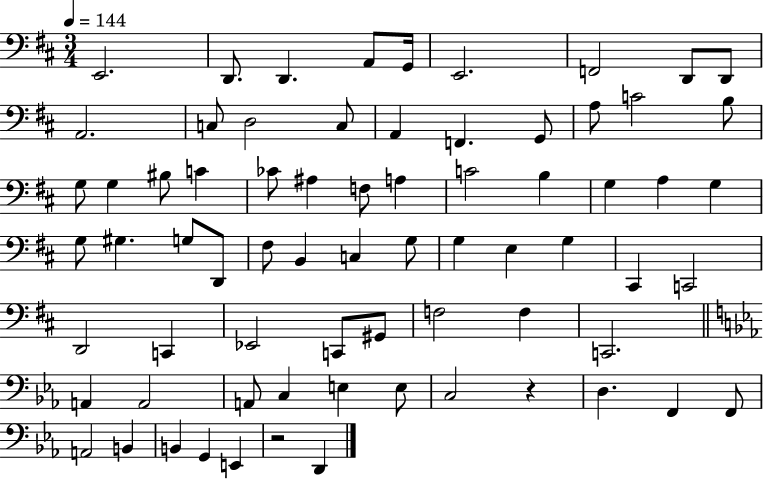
E2/h. D2/e. D2/q. A2/e G2/s E2/h. F2/h D2/e D2/e A2/h. C3/e D3/h C3/e A2/q F2/q. G2/e A3/e C4/h B3/e G3/e G3/q B#3/e C4/q Cb4/e A#3/q F3/e A3/q C4/h B3/q G3/q A3/q G3/q G3/e G#3/q. G3/e D2/e F#3/e B2/q C3/q G3/e G3/q E3/q G3/q C#2/q C2/h D2/h C2/q Eb2/h C2/e G#2/e F3/h F3/q C2/h. A2/q A2/h A2/e C3/q E3/q E3/e C3/h R/q D3/q. F2/q F2/e A2/h B2/q B2/q G2/q E2/q R/h D2/q